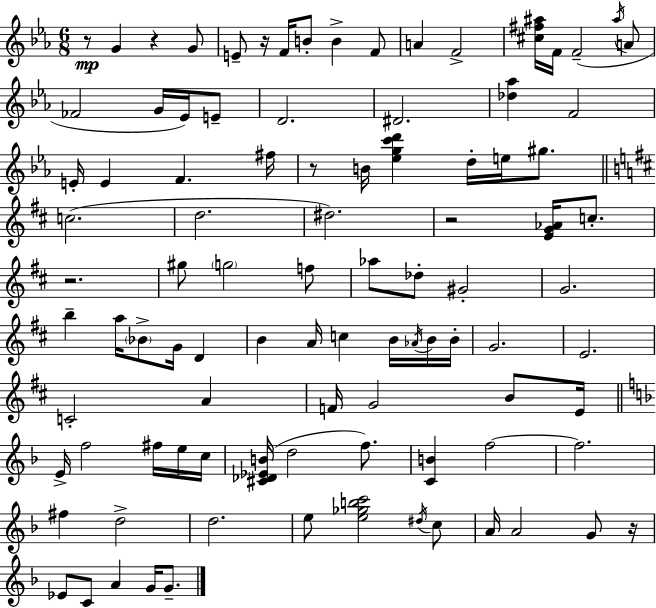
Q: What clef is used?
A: treble